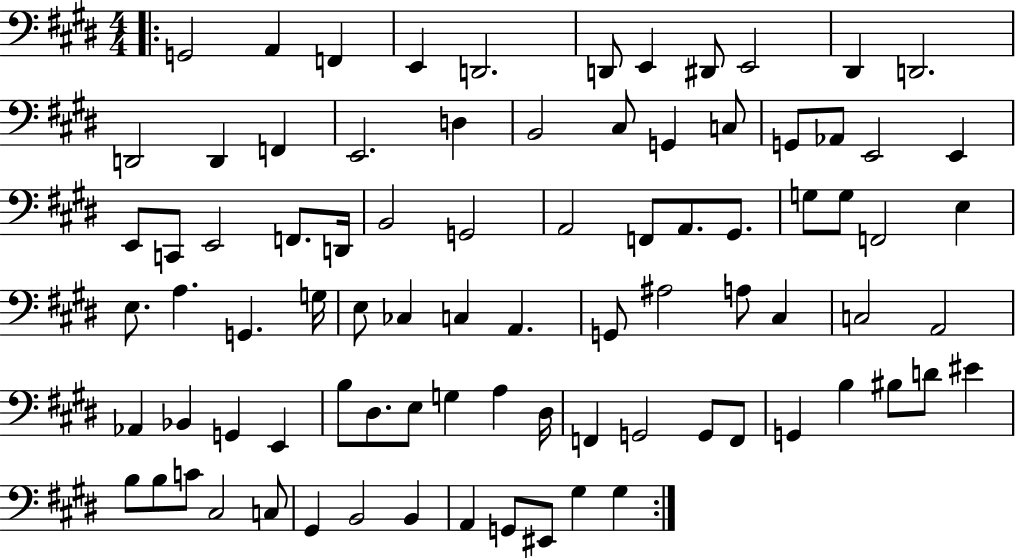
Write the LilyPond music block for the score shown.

{
  \clef bass
  \numericTimeSignature
  \time 4/4
  \key e \major
  \repeat volta 2 { \bar ".|:" g,2 a,4 f,4 | e,4 d,2. | d,8 e,4 dis,8 e,2 | dis,4 d,2. | \break d,2 d,4 f,4 | e,2. d4 | b,2 cis8 g,4 c8 | g,8 aes,8 e,2 e,4 | \break e,8 c,8 e,2 f,8. d,16 | b,2 g,2 | a,2 f,8 a,8. gis,8. | g8 g8 f,2 e4 | \break e8. a4. g,4. g16 | e8 ces4 c4 a,4. | g,8 ais2 a8 cis4 | c2 a,2 | \break aes,4 bes,4 g,4 e,4 | b8 dis8. e8 g4 a4 dis16 | f,4 g,2 g,8 f,8 | g,4 b4 bis8 d'8 eis'4 | \break b8 b8 c'8 cis2 c8 | gis,4 b,2 b,4 | a,4 g,8 eis,8 gis4 gis4 | }
}